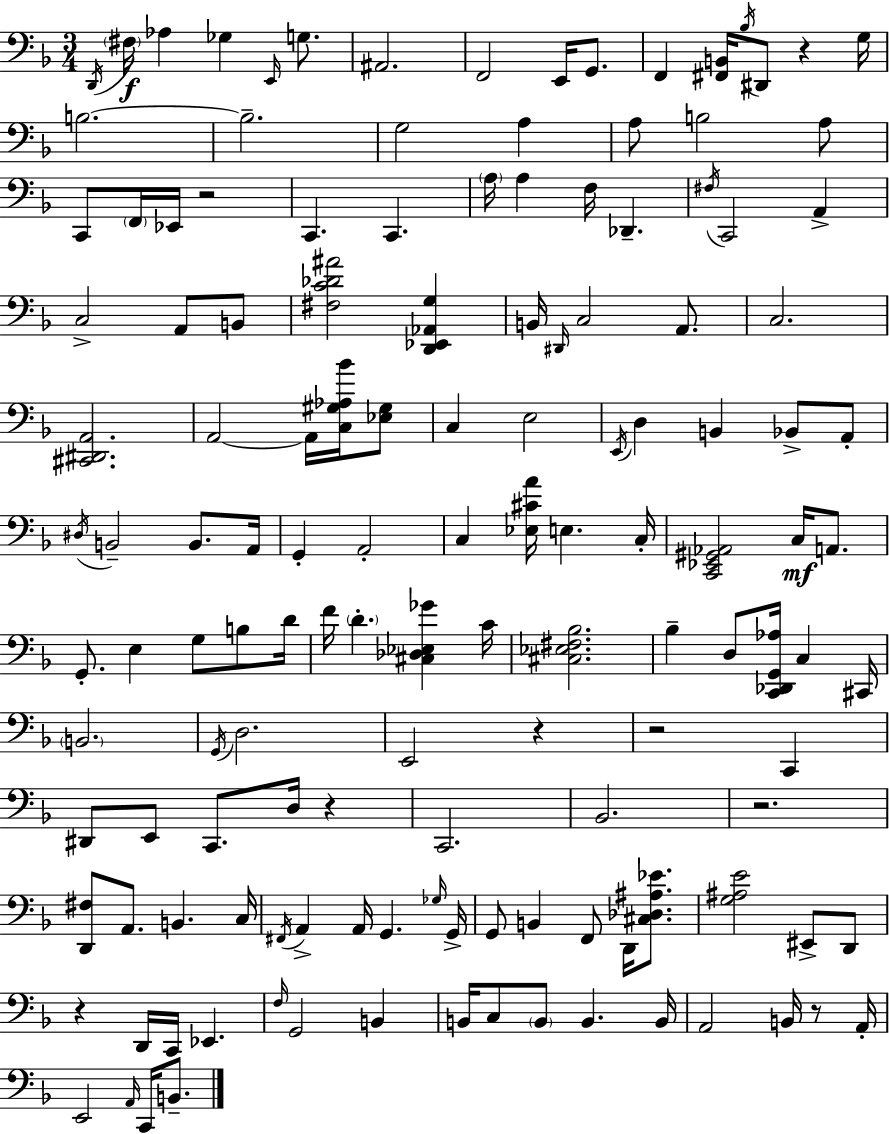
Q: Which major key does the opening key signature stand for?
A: F major